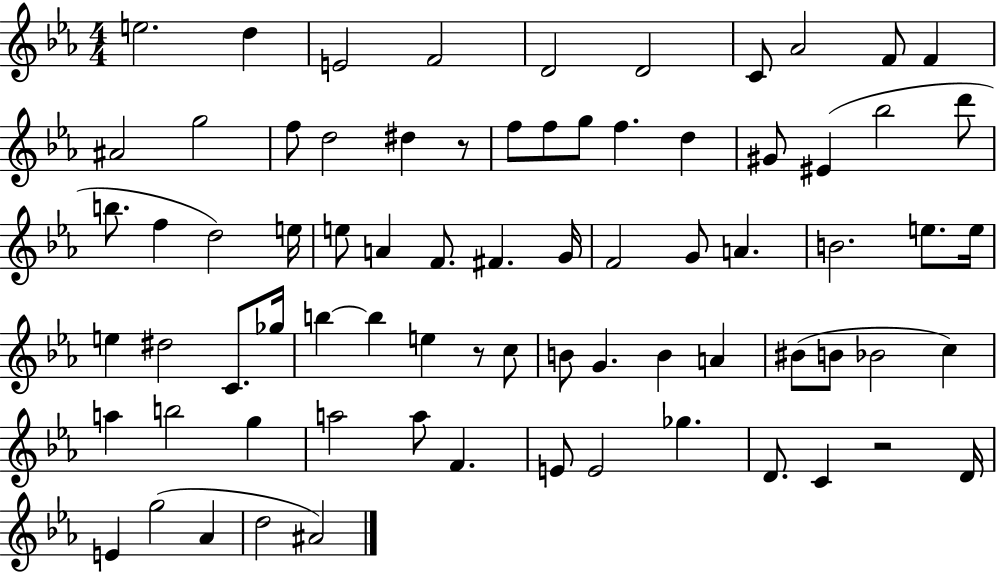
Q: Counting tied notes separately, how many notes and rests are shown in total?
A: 75